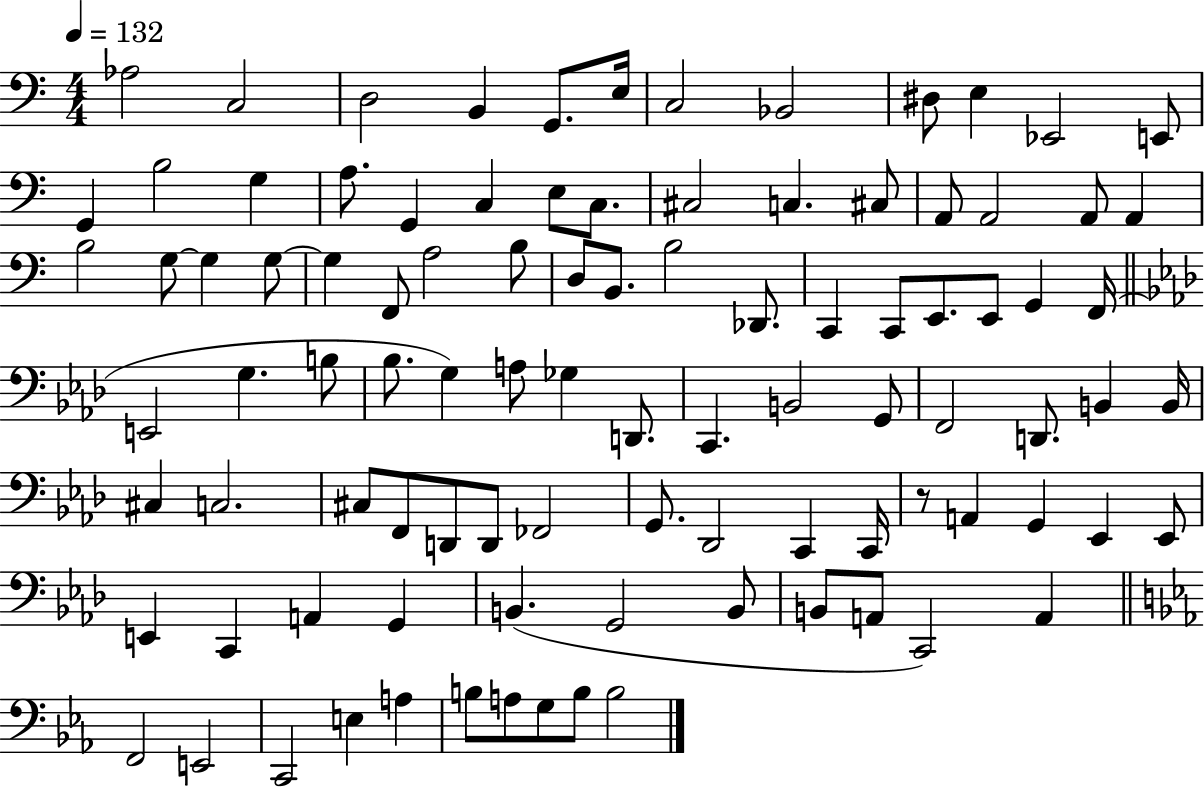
{
  \clef bass
  \numericTimeSignature
  \time 4/4
  \key c \major
  \tempo 4 = 132
  aes2 c2 | d2 b,4 g,8. e16 | c2 bes,2 | dis8 e4 ees,2 e,8 | \break g,4 b2 g4 | a8. g,4 c4 e8 c8. | cis2 c4. cis8 | a,8 a,2 a,8 a,4 | \break b2 g8~ g4 g8~ | g4 f,8 a2 b8 | d8 b,8. b2 des,8. | c,4 c,8 e,8. e,8 g,4 f,16( | \break \bar "||" \break \key aes \major e,2 g4. b8 | bes8. g4) a8 ges4 d,8. | c,4. b,2 g,8 | f,2 d,8. b,4 b,16 | \break cis4 c2. | cis8 f,8 d,8 d,8 fes,2 | g,8. des,2 c,4 c,16 | r8 a,4 g,4 ees,4 ees,8 | \break e,4 c,4 a,4 g,4 | b,4.( g,2 b,8 | b,8 a,8 c,2) a,4 | \bar "||" \break \key ees \major f,2 e,2 | c,2 e4 a4 | b8 a8 g8 b8 b2 | \bar "|."
}